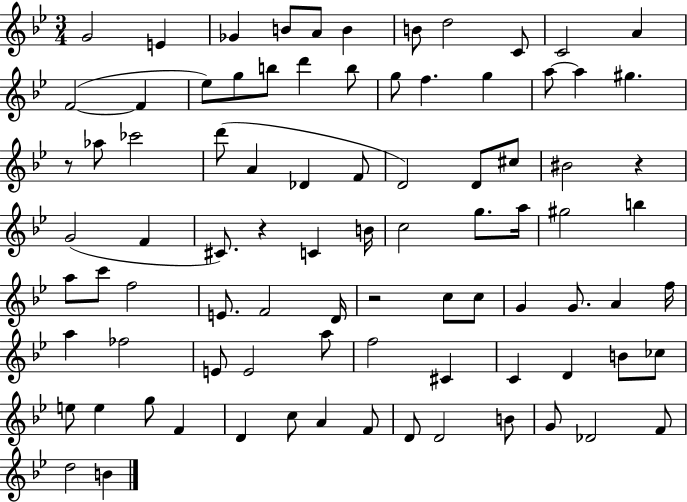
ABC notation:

X:1
T:
M:3/4
L:1/8
K:Bb
G4 =E2 | _G2 =B A =B2 | =B d4 C | C4 A2 |
(F4- F2 | e) g =b d'2 =b | g f3 g2 | a- a2 ^g3 |
z _a _c'4 | (d' A2 _D2 F | D4) D ^c | ^B4 z2 |
(G4 F2 | ^C3/2) z2 =C2 =B/2 | c4 g3/2 a/2 | ^g4 =b2 |
a c' f4 | =E3/2 F4 D/2 | z4 c c | G2 G3/2 A2 f/2 |
a2 _f4 | =E =E4 a | f4 ^C2 | C2 D2 =B _c |
=e =e2 g F2 | D2 c A2 F | D D4 =B | G _D4 F |
d4 =B2 |]